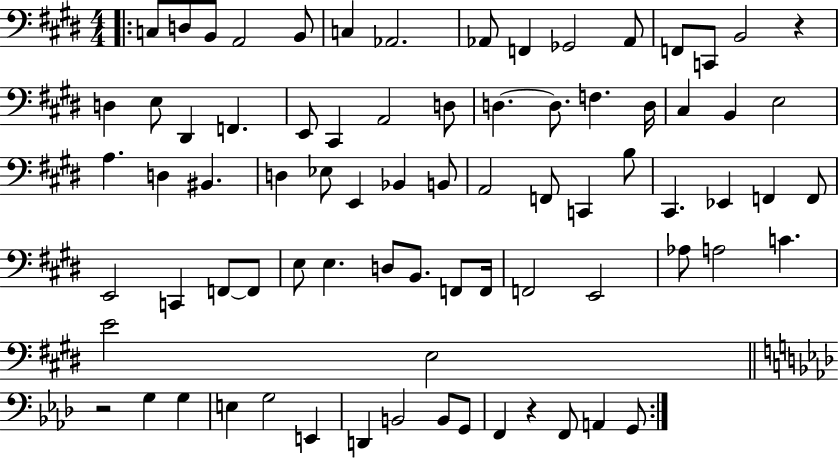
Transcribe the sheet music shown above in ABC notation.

X:1
T:
M:4/4
L:1/8
K:E clef=bass
|: =C, =D, B,, A,,4 B,, | =C,2 _A,,6 | _A,, =F,,2 _G,,4 _A,, | =F,, =C,, B,,4 z2 |
=D,2 E, ^D,,2 =F,,3 | E,, C,,2 A,,4 =D, | =D,3- =D,3/2 =F,3 =D,/2 | C,2 B,,2 E,4 |
A,3 =D,2 ^B,,3 | =D,2 _E, =E,,2 _B,,2 =B,, | A,,4 =F,, =C,,2 B, | C,,3 _E,,2 =F,,2 =F,, |
E,,4 =C,,2 =F,,- =F,, | E, E,3 =D, B,,3/2 =F,, =F,,/2 | =F,,4 E,,4 | _A, =A,4 =C3 |
E4 E,4 ||
K:Fm clef=bass
z4 G,2 G,2 | =E,2 G,4 =E,,2 | =D,,2 =B,,4 =B,, G,, | F,,2 z2 F,, =A,,2 G,, :|